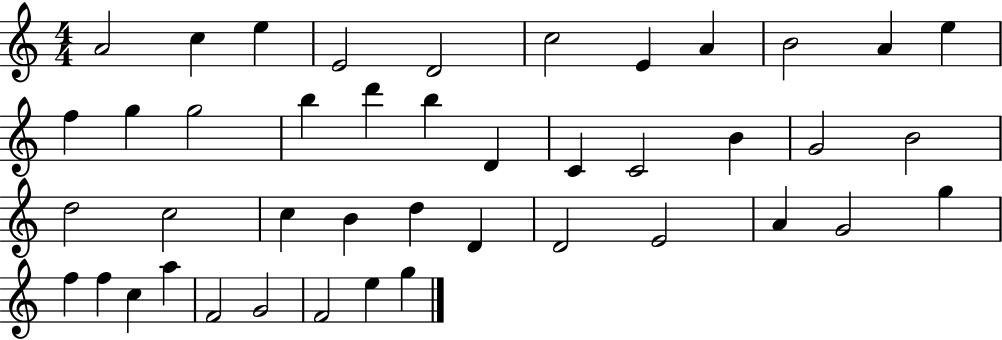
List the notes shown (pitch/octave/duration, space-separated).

A4/h C5/q E5/q E4/h D4/h C5/h E4/q A4/q B4/h A4/q E5/q F5/q G5/q G5/h B5/q D6/q B5/q D4/q C4/q C4/h B4/q G4/h B4/h D5/h C5/h C5/q B4/q D5/q D4/q D4/h E4/h A4/q G4/h G5/q F5/q F5/q C5/q A5/q F4/h G4/h F4/h E5/q G5/q